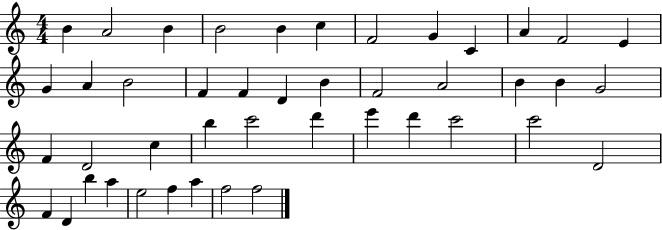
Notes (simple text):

B4/q A4/h B4/q B4/h B4/q C5/q F4/h G4/q C4/q A4/q F4/h E4/q G4/q A4/q B4/h F4/q F4/q D4/q B4/q F4/h A4/h B4/q B4/q G4/h F4/q D4/h C5/q B5/q C6/h D6/q E6/q D6/q C6/h C6/h D4/h F4/q D4/q B5/q A5/q E5/h F5/q A5/q F5/h F5/h